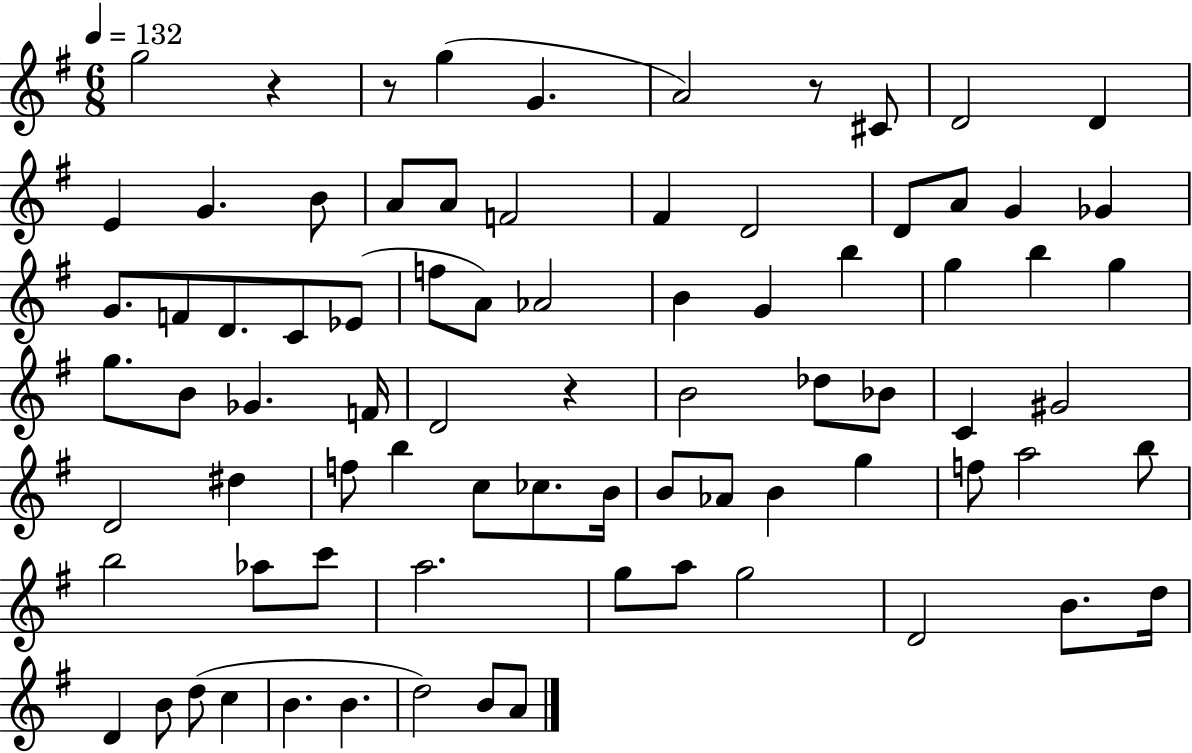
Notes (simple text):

G5/h R/q R/e G5/q G4/q. A4/h R/e C#4/e D4/h D4/q E4/q G4/q. B4/e A4/e A4/e F4/h F#4/q D4/h D4/e A4/e G4/q Gb4/q G4/e. F4/e D4/e. C4/e Eb4/e F5/e A4/e Ab4/h B4/q G4/q B5/q G5/q B5/q G5/q G5/e. B4/e Gb4/q. F4/s D4/h R/q B4/h Db5/e Bb4/e C4/q G#4/h D4/h D#5/q F5/e B5/q C5/e Cb5/e. B4/s B4/e Ab4/e B4/q G5/q F5/e A5/h B5/e B5/h Ab5/e C6/e A5/h. G5/e A5/e G5/h D4/h B4/e. D5/s D4/q B4/e D5/e C5/q B4/q. B4/q. D5/h B4/e A4/e